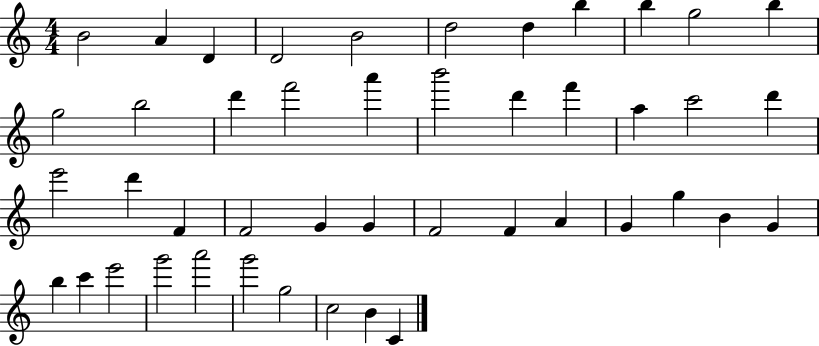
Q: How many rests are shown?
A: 0